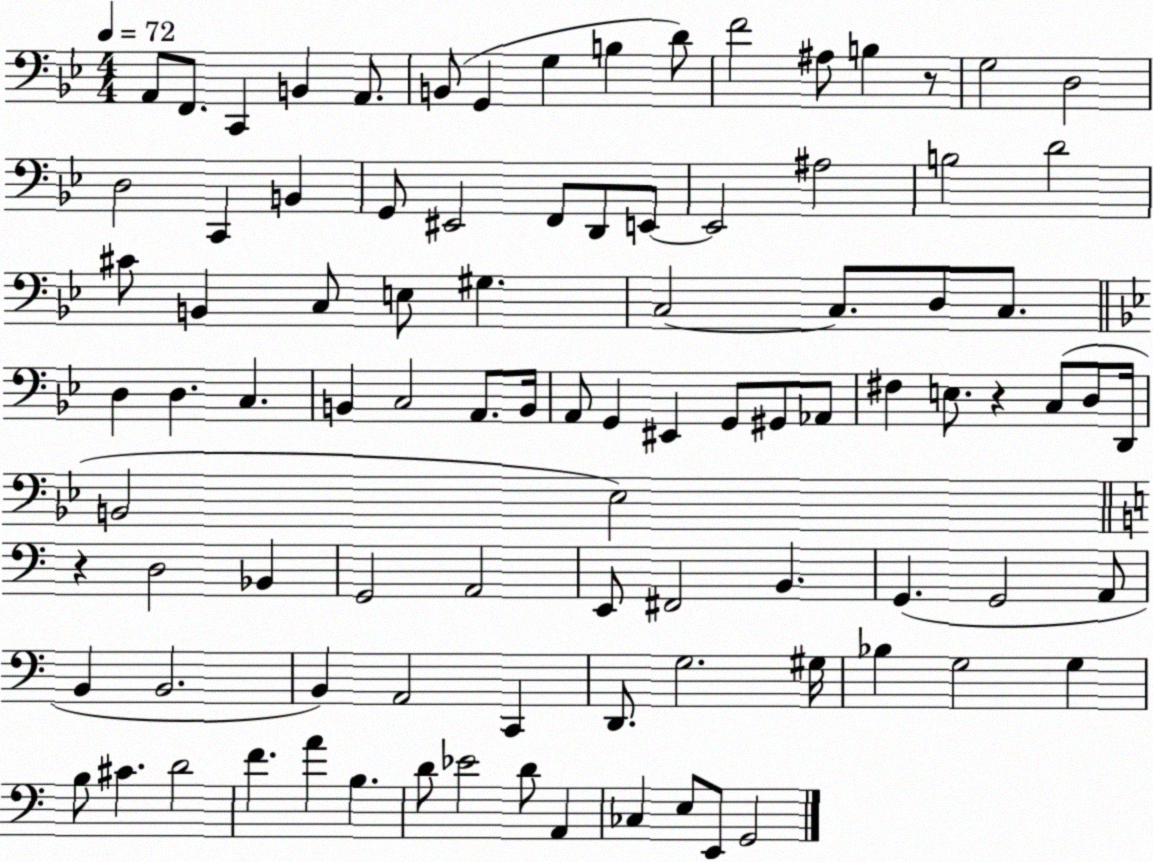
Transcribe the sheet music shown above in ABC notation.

X:1
T:
M:4/4
L:1/8
Q:1/4=72
K:Bb clef=bass
A,, F,,3/2 C,,2 =B,,2 A,,3/2 | (=B,, G,,2 G,2 =B,2 D) | F4 ^A, =B,2 z | G,4 D,4 |
D,4 C,,2 =B,,2 | G,, ^E,,4 F,, D,, =E,,- | =E,,4 ^A,4 | =B,4 D4 |
^C =B,,2 =C, =E, ^G,3 | C,4- C,3/2 D, C,3/2 ||
K:Bb clef=bass
D,2 D,3 C,3 | =B,,2 C,4 A,,3/2 =B,,/2 | A,, G,,2 ^E,,2 G,, ^G,, _A,, | ^F,2 =E,3/2 z2 (C, D, D,,/2 |
=B,,4 E,4) ||
K:Am clef=bass
z2 D,4 _B,,2 | G,,4 A,,4 | E,, ^F,,4 B,,3 | (G,,3 G,,4 A,, |
B,,2 B,,6 | B,,2) A,,4 C,,2 | D,,3/2 G,6 ^G,/2 | _B,2 G,4 G,2 |
B, ^C3 D4 | F3 A2 B,3 | D _E4 D A,,2 | _C,2 E, E,, G,,4 |]